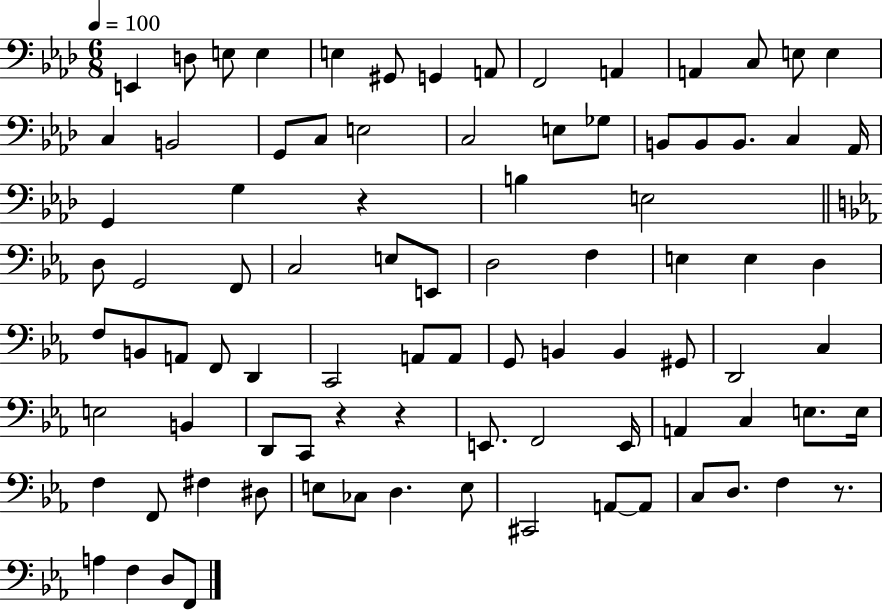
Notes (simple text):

E2/q D3/e E3/e E3/q E3/q G#2/e G2/q A2/e F2/h A2/q A2/q C3/e E3/e E3/q C3/q B2/h G2/e C3/e E3/h C3/h E3/e Gb3/e B2/e B2/e B2/e. C3/q Ab2/s G2/q G3/q R/q B3/q E3/h D3/e G2/h F2/e C3/h E3/e E2/e D3/h F3/q E3/q E3/q D3/q F3/e B2/e A2/e F2/e D2/q C2/h A2/e A2/e G2/e B2/q B2/q G#2/e D2/h C3/q E3/h B2/q D2/e C2/e R/q R/q E2/e. F2/h E2/s A2/q C3/q E3/e. E3/s F3/q F2/e F#3/q D#3/e E3/e Cb3/e D3/q. E3/e C#2/h A2/e A2/e C3/e D3/e. F3/q R/e. A3/q F3/q D3/e F2/e